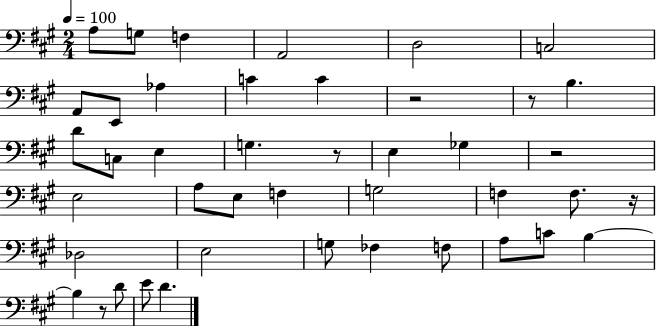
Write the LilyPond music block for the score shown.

{
  \clef bass
  \numericTimeSignature
  \time 2/4
  \key a \major
  \tempo 4 = 100
  a8 g8 f4 | a,2 | d2 | c2 | \break a,8 e,8 aes4 | c'4 c'4 | r2 | r8 b4. | \break d'8 c8 e4 | g4. r8 | e4 ges4 | r2 | \break e2 | a8 e8 f4 | g2 | f4 f8. r16 | \break des2 | e2 | g8 fes4 f8 | a8 c'8 b4~ | \break b4 r8 d'8 | e'8 d'4. | \bar "|."
}